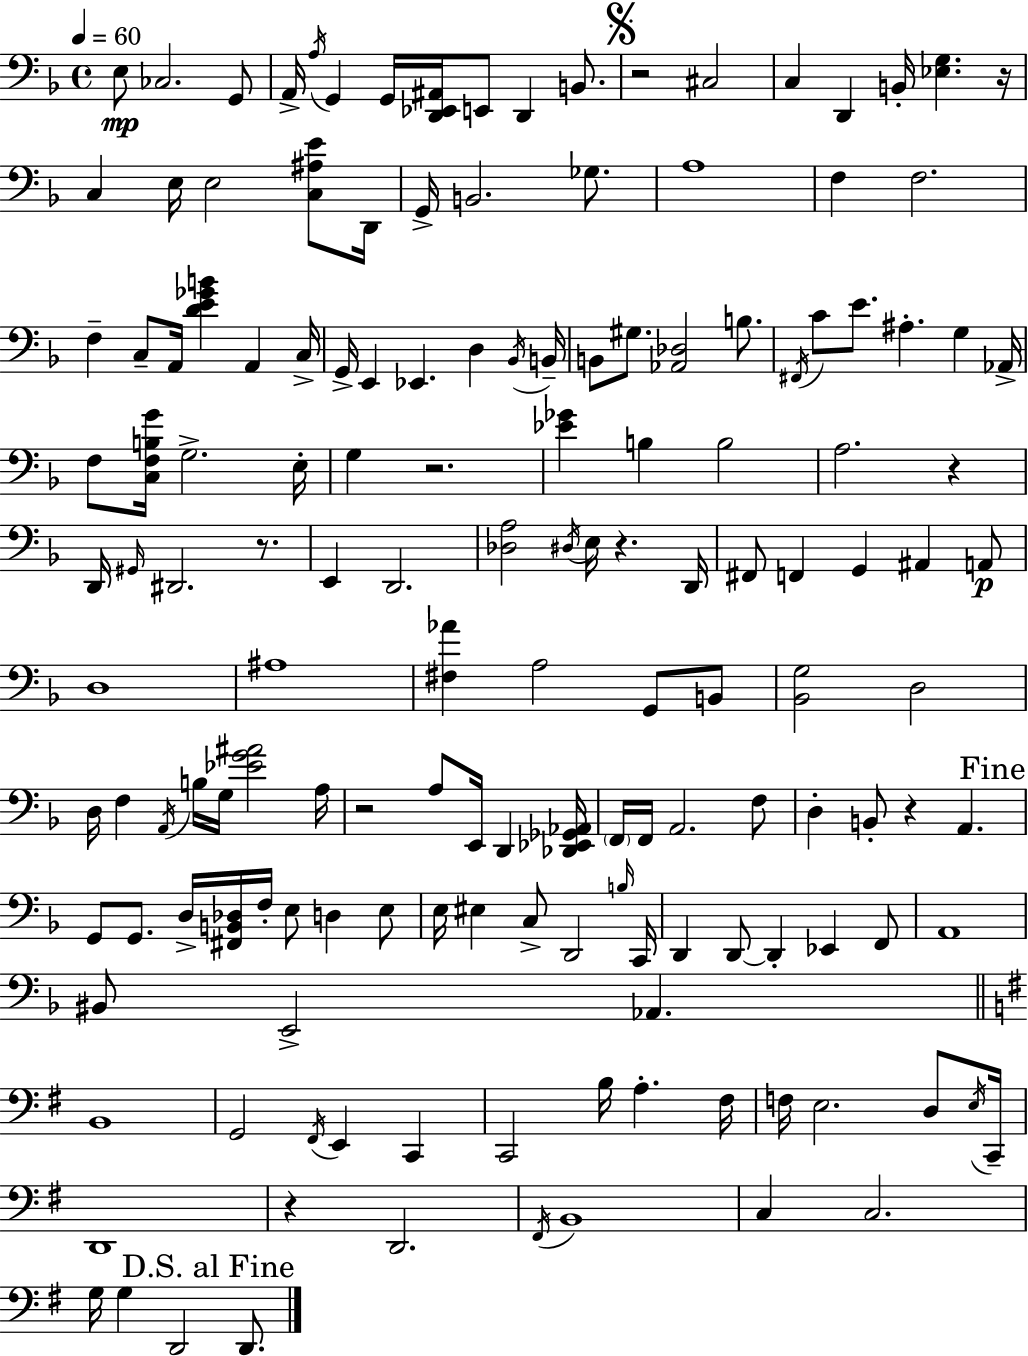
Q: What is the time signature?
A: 4/4